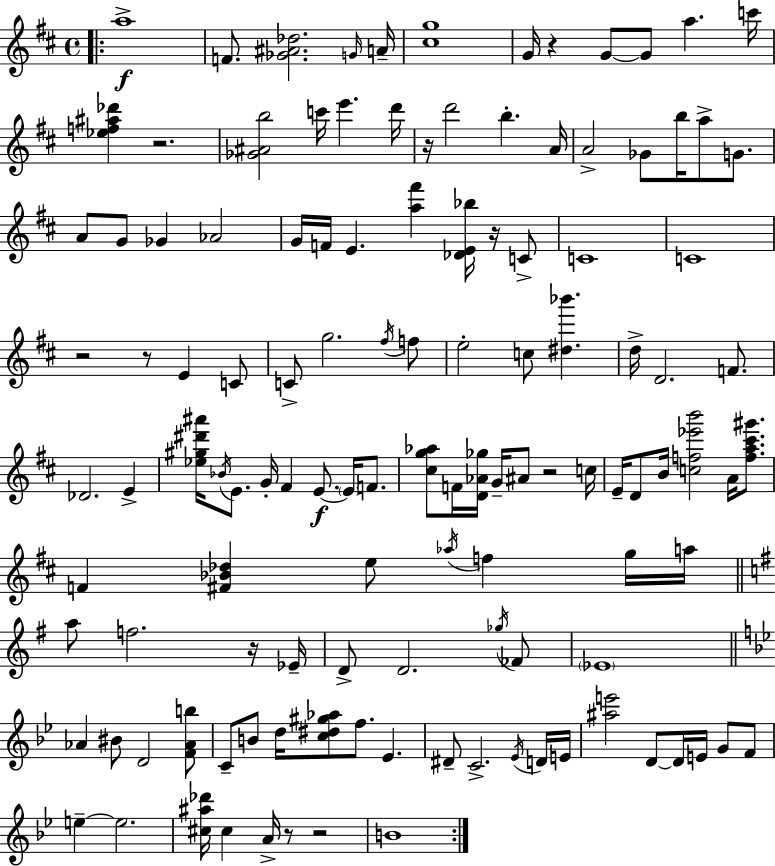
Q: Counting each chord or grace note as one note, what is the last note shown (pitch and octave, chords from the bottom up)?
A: B4